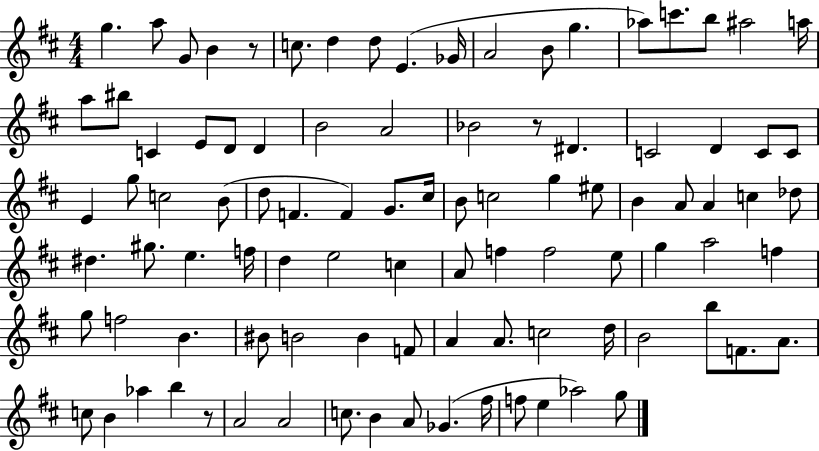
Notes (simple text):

G5/q. A5/e G4/e B4/q R/e C5/e. D5/q D5/e E4/q. Gb4/s A4/h B4/e G5/q. Ab5/e C6/e. B5/e A#5/h A5/s A5/e B#5/e C4/q E4/e D4/e D4/q B4/h A4/h Bb4/h R/e D#4/q. C4/h D4/q C4/e C4/e E4/q G5/e C5/h B4/e D5/e F4/q. F4/q G4/e. C#5/s B4/e C5/h G5/q E#5/e B4/q A4/e A4/q C5/q Db5/e D#5/q. G#5/e. E5/q. F5/s D5/q E5/h C5/q A4/e F5/q F5/h E5/e G5/q A5/h F5/q G5/e F5/h B4/q. B#4/e B4/h B4/q F4/e A4/q A4/e. C5/h D5/s B4/h B5/e F4/e. A4/e. C5/e B4/q Ab5/q B5/q R/e A4/h A4/h C5/e. B4/q A4/e Gb4/q. F#5/s F5/e E5/q Ab5/h G5/e